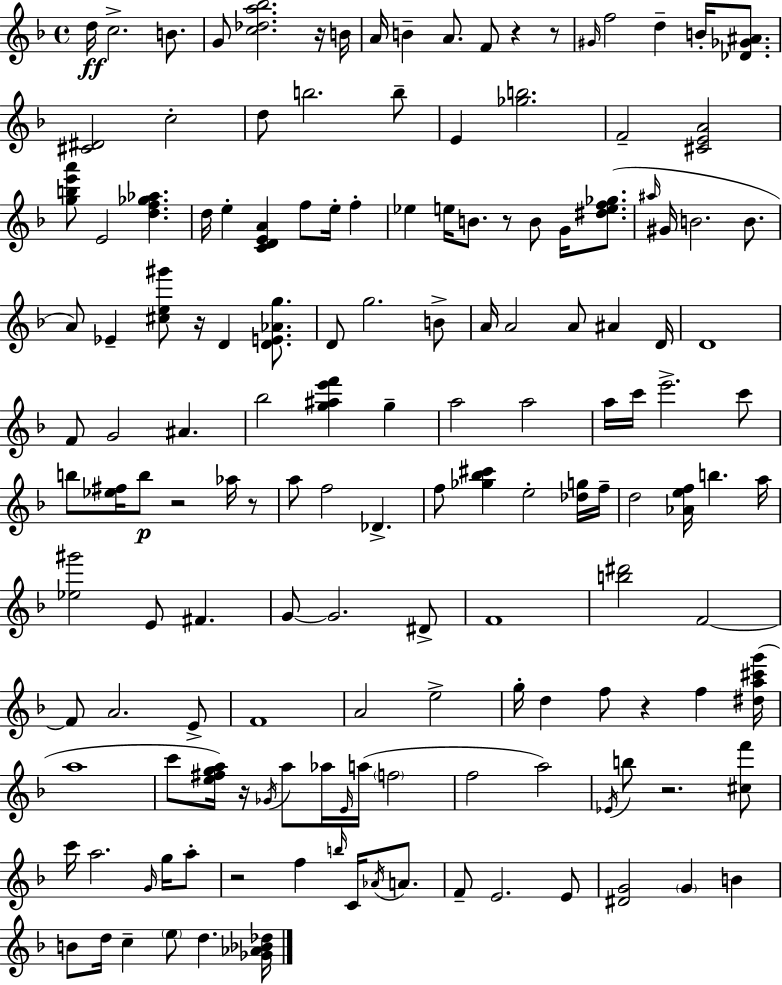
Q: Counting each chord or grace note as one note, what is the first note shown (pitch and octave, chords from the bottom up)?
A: D5